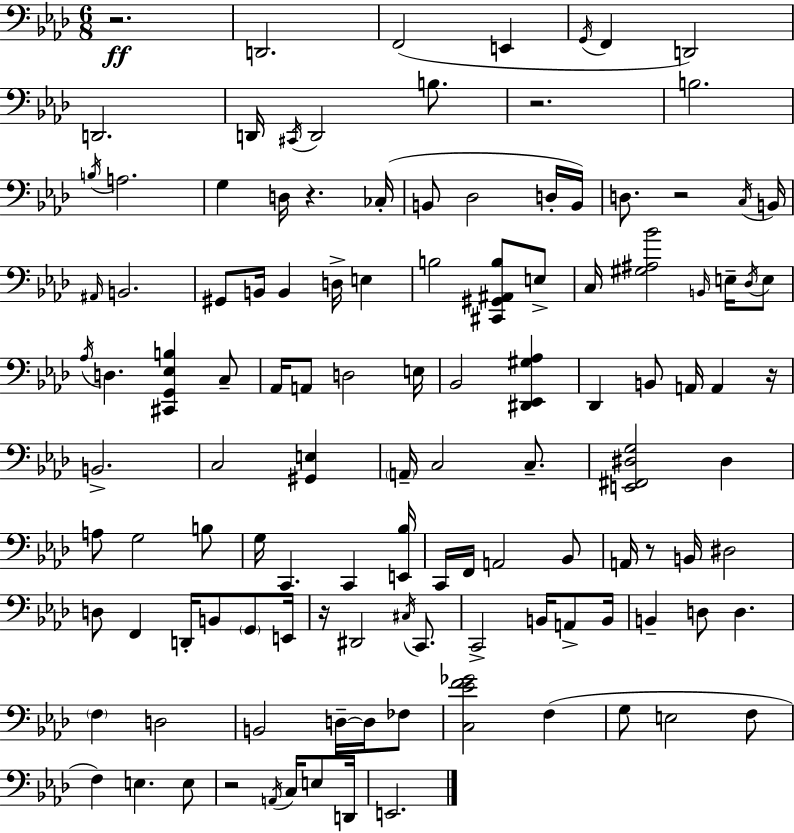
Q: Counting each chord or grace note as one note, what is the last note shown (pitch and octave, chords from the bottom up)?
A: E2